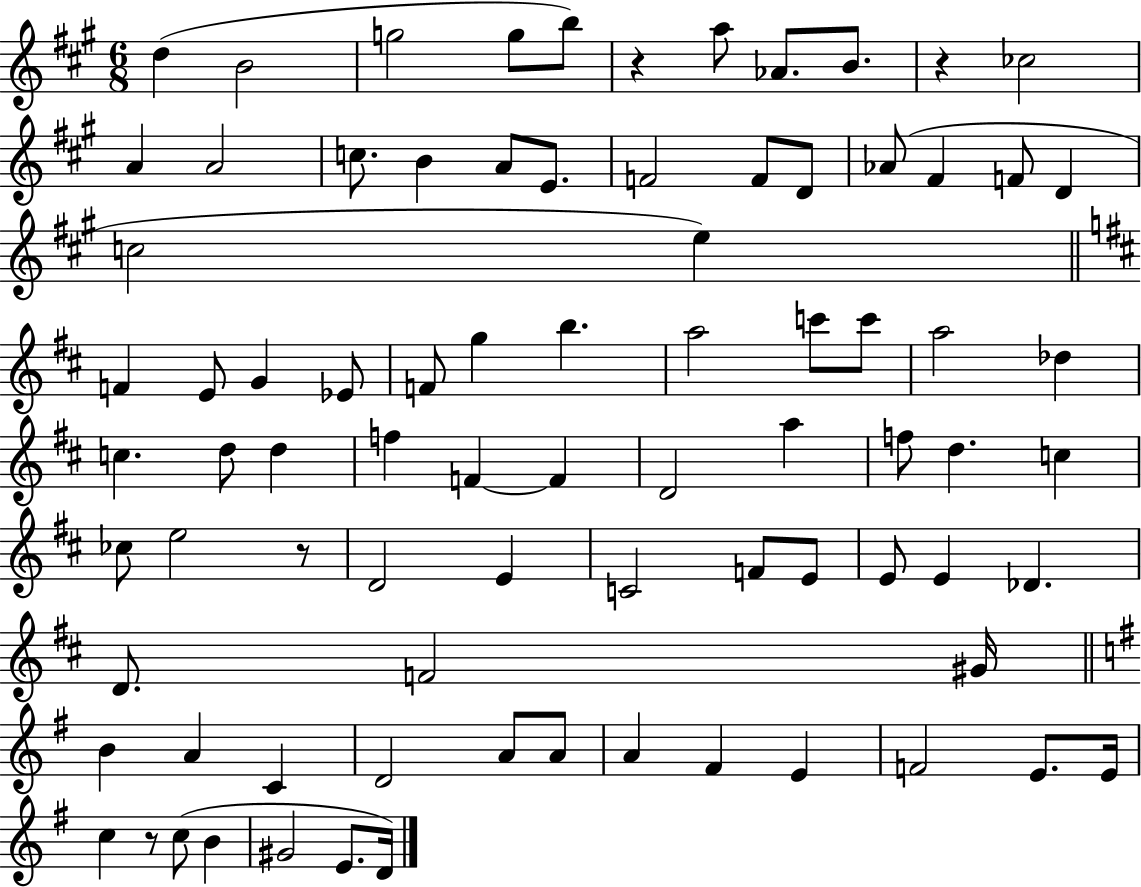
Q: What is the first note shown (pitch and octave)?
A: D5